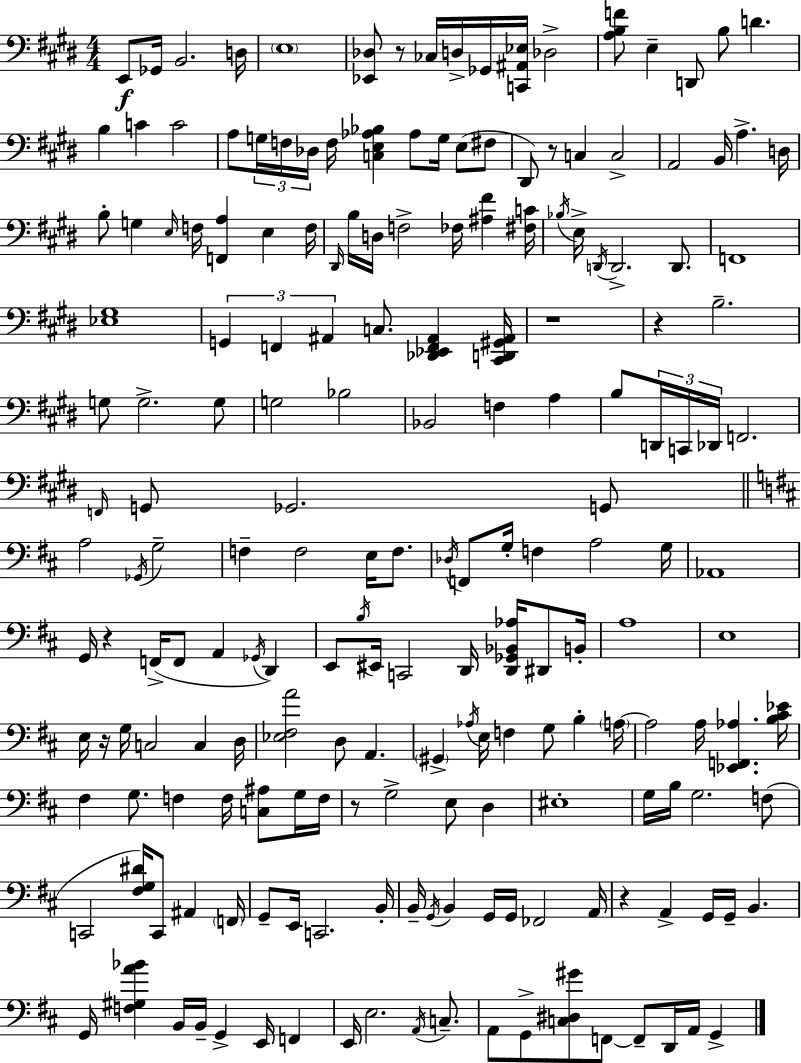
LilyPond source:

{
  \clef bass
  \numericTimeSignature
  \time 4/4
  \key e \major
  e,8\f ges,16 b,2. d16 | \parenthesize e1 | <ees, des>8 r8 ces16 d16-> ges,16 <c, ais, ees>16 des2-> | <a b f'>8 e4-- d,8 b8 d'4. | \break b4 c'4 c'2 | a8 \tuplet 3/2 { g16 f16 des16 } f16 <c e aes bes>4 aes8 g16 e8( fis8 | dis,8) r8 c4 c2-> | a,2 b,16 a4.-> d16 | \break b8-. g4 \grace { e16 } f16 <f, a>4 e4 f16 | \grace { dis,16 } b16 d16 f2-> fes16 <ais fis'>4 <fis c'>16 | \acciaccatura { bes16 } e16-> \acciaccatura { d,16 } d,2.-> d,8. | f,1 | \break <ees gis>1 | \tuplet 3/2 { g,4 f,4 ais,4 } c8. <des, ees, f, ais,>4 <cis, d, gis, ais,>16 | r1 | r4 b2.-- | \break g8 g2.-> g8 | g2 bes2 | bes,2 f4 a4 | b8 \tuplet 3/2 { d,16 c,16 des,16 } f,2. | \break \grace { f,16 } g,8 ges,2. g,8 | \bar "||" \break \key d \major a2 \acciaccatura { ges,16 } g2-- | f4-- f2 e16 f8. | \acciaccatura { des16 } f,8 g16-. f4 a2 g16 | aes,1 | \break g,16 r4 f,16->( f,8 a,4 \acciaccatura { ges,16 }) d,4 | e,8 \acciaccatura { b16 } eis,16 c,2 d,16 <d, ges, bes, aes>16 dis,8 b,16-. | a1 | e1 | \break e16 r16 g16 c2 c4 d16 | <ees fis a'>2 d8 a,4. | \parenthesize gis,4-> \acciaccatura { aes16 } e16 f4 g8 b4-. \parenthesize a16~ | a2 a16 <ees, f, aes>4. <b cis' ees'>16 | \break fis4 g8. f4 f16 <c ais>8 g16 f16 | r8 g2-> e8 d4 | eis1-. | g16 b16 g2. f8( | \break c,2 <fis g dis'>16) c,8 ais,4 \parenthesize f,16 | g,8-- e,16 c,2. b,16-. | b,16-- \acciaccatura { g,16 } b,4 g,16 g,16 fes,2 a,16 | r4 a,4-> g,16 g,16-- b,4. | \break g,16 <f gis a' bes'>4 b,16 b,16-- g,4-> e,16 f,4 | e,16 e2. \acciaccatura { a,16 } c8.-- | a,8 g,8-> <c dis gis'>8 f,8~ f,8-- d,16 a,16 g,4-> | \bar "|."
}